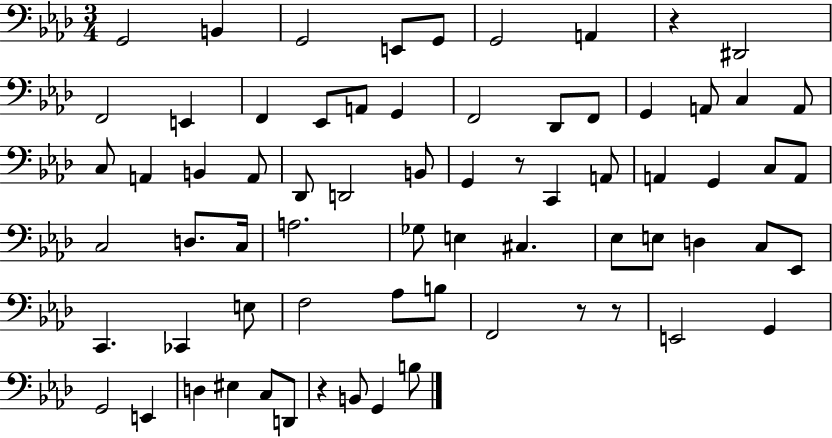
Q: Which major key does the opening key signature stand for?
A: Ab major